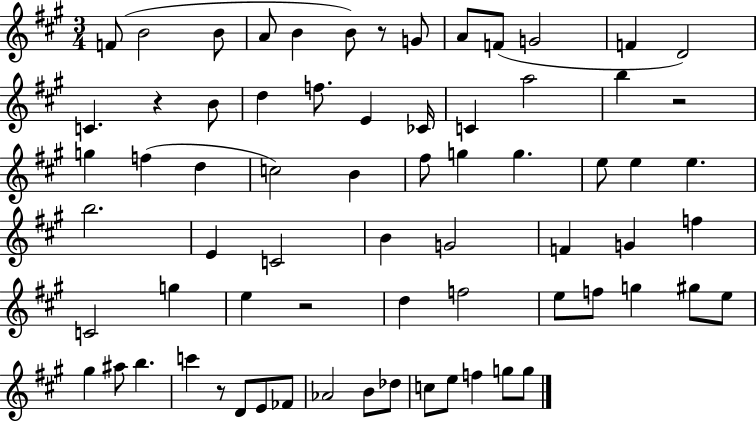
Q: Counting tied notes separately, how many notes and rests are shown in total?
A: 70